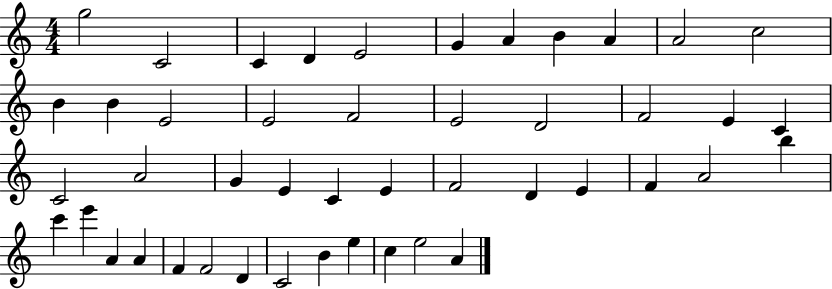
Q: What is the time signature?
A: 4/4